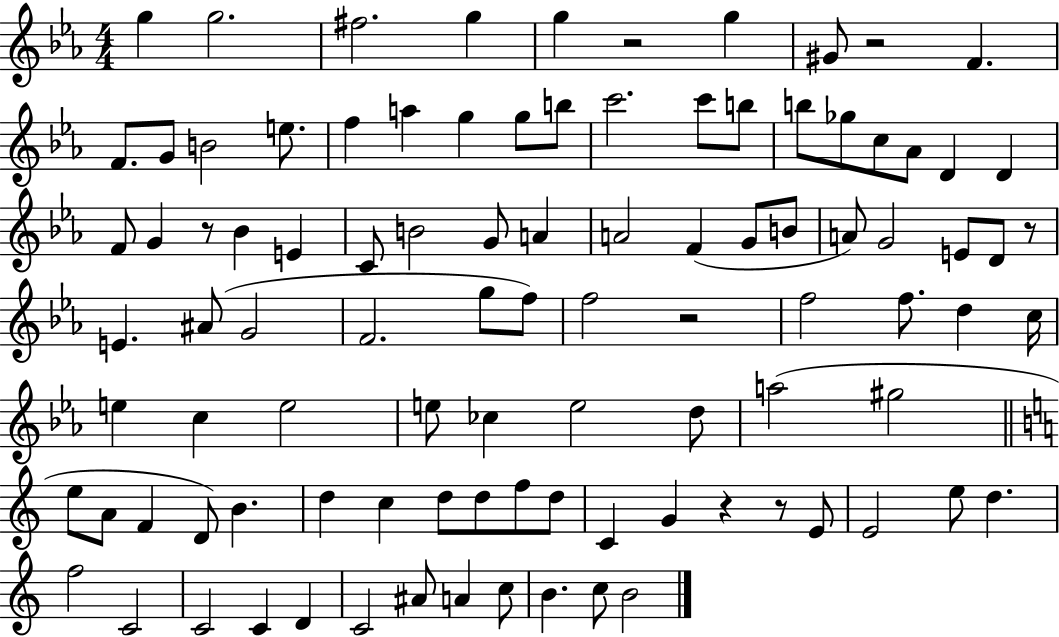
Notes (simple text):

G5/q G5/h. F#5/h. G5/q G5/q R/h G5/q G#4/e R/h F4/q. F4/e. G4/e B4/h E5/e. F5/q A5/q G5/q G5/e B5/e C6/h. C6/e B5/e B5/e Gb5/e C5/e Ab4/e D4/q D4/q F4/e G4/q R/e Bb4/q E4/q C4/e B4/h G4/e A4/q A4/h F4/q G4/e B4/e A4/e G4/h E4/e D4/e R/e E4/q. A#4/e G4/h F4/h. G5/e F5/e F5/h R/h F5/h F5/e. D5/q C5/s E5/q C5/q E5/h E5/e Cb5/q E5/h D5/e A5/h G#5/h E5/e A4/e F4/q D4/e B4/q. D5/q C5/q D5/e D5/e F5/e D5/e C4/q G4/q R/q R/e E4/e E4/h E5/e D5/q. F5/h C4/h C4/h C4/q D4/q C4/h A#4/e A4/q C5/e B4/q. C5/e B4/h